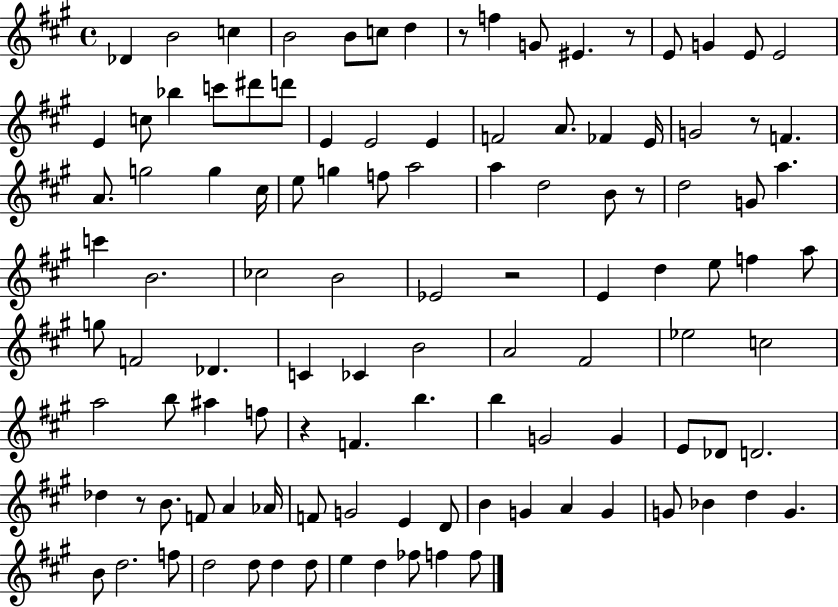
Db4/q B4/h C5/q B4/h B4/e C5/e D5/q R/e F5/q G4/e E#4/q. R/e E4/e G4/q E4/e E4/h E4/q C5/e Bb5/q C6/e D#6/e D6/e E4/q E4/h E4/q F4/h A4/e. Fb4/q E4/s G4/h R/e F4/q. A4/e. G5/h G5/q C#5/s E5/e G5/q F5/e A5/h A5/q D5/h B4/e R/e D5/h G4/e A5/q. C6/q B4/h. Cb5/h B4/h Eb4/h R/h E4/q D5/q E5/e F5/q A5/e G5/e F4/h Db4/q. C4/q Cb4/q B4/h A4/h F#4/h Eb5/h C5/h A5/h B5/e A#5/q F5/e R/q F4/q. B5/q. B5/q G4/h G4/q E4/e Db4/e D4/h. Db5/q R/e B4/e. F4/e A4/q Ab4/s F4/e G4/h E4/q D4/e B4/q G4/q A4/q G4/q G4/e Bb4/q D5/q G4/q. B4/e D5/h. F5/e D5/h D5/e D5/q D5/e E5/q D5/q Fb5/e F5/q F5/e